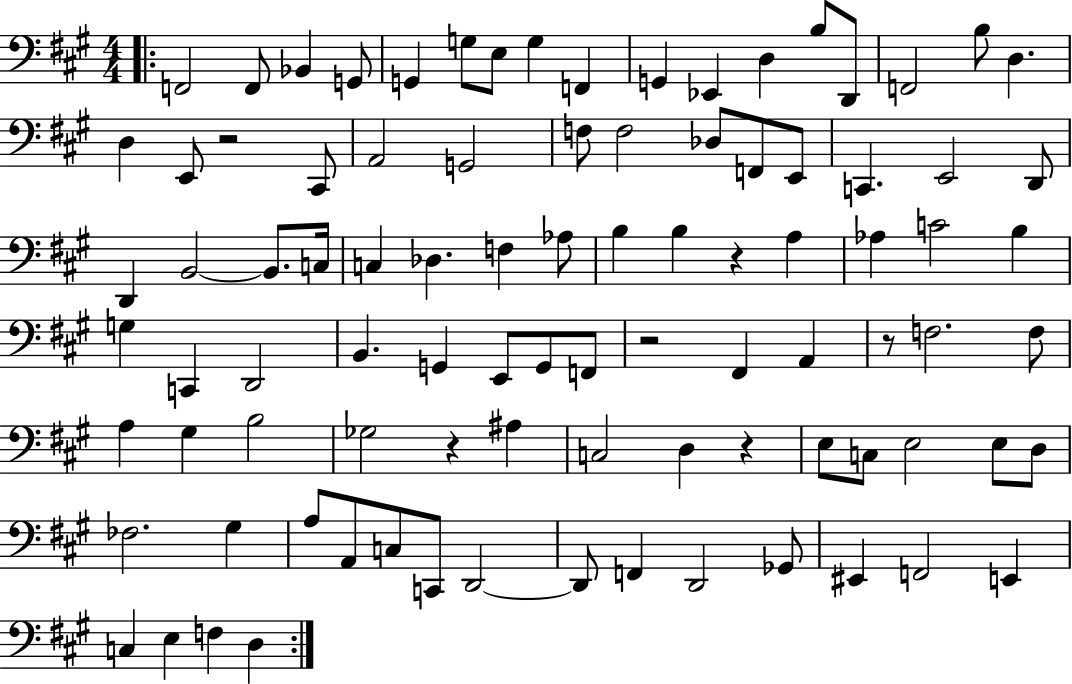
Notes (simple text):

F2/h F2/e Bb2/q G2/e G2/q G3/e E3/e G3/q F2/q G2/q Eb2/q D3/q B3/e D2/e F2/h B3/e D3/q. D3/q E2/e R/h C#2/e A2/h G2/h F3/e F3/h Db3/e F2/e E2/e C2/q. E2/h D2/e D2/q B2/h B2/e. C3/s C3/q Db3/q. F3/q Ab3/e B3/q B3/q R/q A3/q Ab3/q C4/h B3/q G3/q C2/q D2/h B2/q. G2/q E2/e G2/e F2/e R/h F#2/q A2/q R/e F3/h. F3/e A3/q G#3/q B3/h Gb3/h R/q A#3/q C3/h D3/q R/q E3/e C3/e E3/h E3/e D3/e Fb3/h. G#3/q A3/e A2/e C3/e C2/e D2/h D2/e F2/q D2/h Gb2/e E#2/q F2/h E2/q C3/q E3/q F3/q D3/q